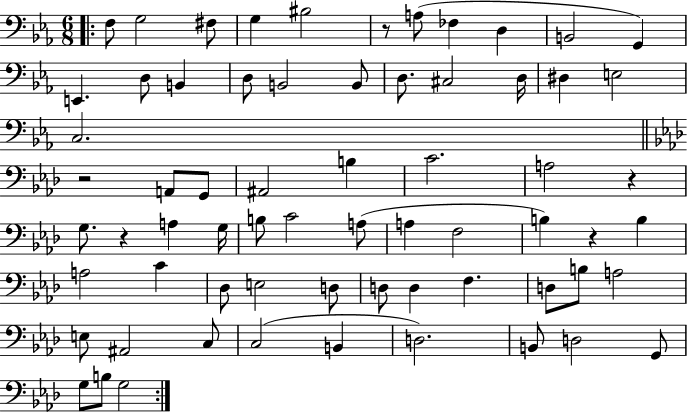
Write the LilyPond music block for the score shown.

{
  \clef bass
  \numericTimeSignature
  \time 6/8
  \key ees \major
  \repeat volta 2 { \bar ".|:" f8 g2 fis8 | g4 bis2 | r8 a8( fes4 d4 | b,2 g,4) | \break e,4. d8 b,4 | d8 b,2 b,8 | d8. cis2 d16 | dis4 e2 | \break c2. | \bar "||" \break \key f \minor r2 a,8 g,8 | ais,2 b4 | c'2. | a2 r4 | \break g8. r4 a4 g16 | b8 c'2 a8( | a4 f2 | b4) r4 b4 | \break a2 c'4 | des8 e2 d8 | d8 d4 f4. | d8 b8 a2 | \break e8 ais,2 c8 | c2( b,4 | d2.) | b,8 d2 g,8 | \break g8 b8 g2 | }
}